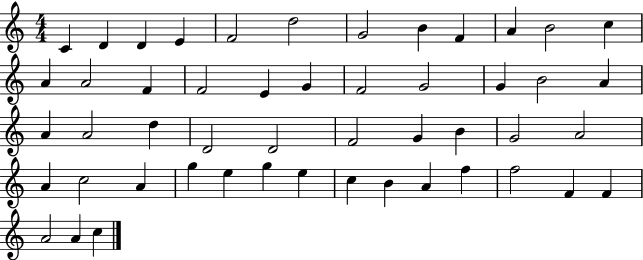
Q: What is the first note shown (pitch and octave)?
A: C4